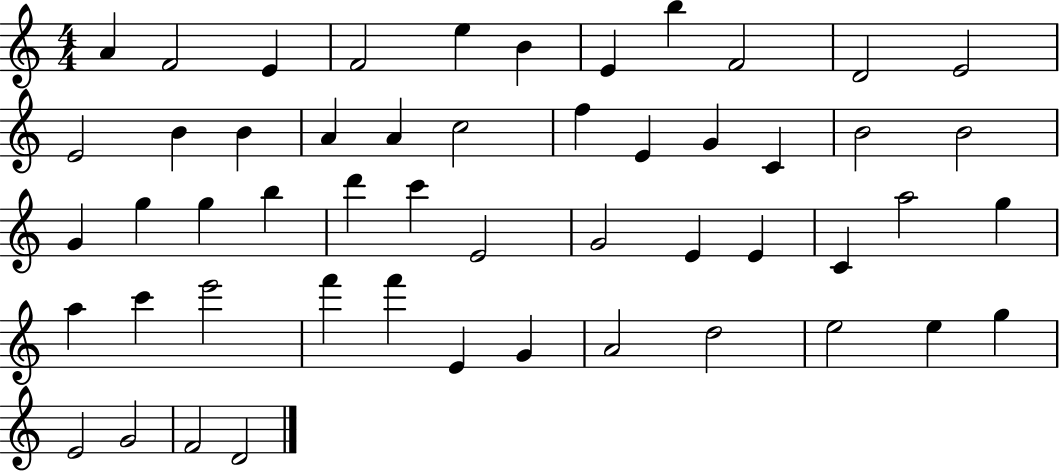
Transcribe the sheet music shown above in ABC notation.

X:1
T:
M:4/4
L:1/8
K:C
A2 F4 E2 | F4 e2 B2 | E2 b2 F4 | D4 E4 |
E4 B2 B2 | A2 A2 c4 | f2 E2 G2 C2 | B4 B4 |
G2 g2 g2 b2 | d'2 c'2 E4 | G4 E2 E2 | C2 a4 g2 |
a2 c'2 e'4 | f'2 f'2 E2 G2 | A4 d4 | e4 e2 g2 |
E4 G4 | F4 D4 |]